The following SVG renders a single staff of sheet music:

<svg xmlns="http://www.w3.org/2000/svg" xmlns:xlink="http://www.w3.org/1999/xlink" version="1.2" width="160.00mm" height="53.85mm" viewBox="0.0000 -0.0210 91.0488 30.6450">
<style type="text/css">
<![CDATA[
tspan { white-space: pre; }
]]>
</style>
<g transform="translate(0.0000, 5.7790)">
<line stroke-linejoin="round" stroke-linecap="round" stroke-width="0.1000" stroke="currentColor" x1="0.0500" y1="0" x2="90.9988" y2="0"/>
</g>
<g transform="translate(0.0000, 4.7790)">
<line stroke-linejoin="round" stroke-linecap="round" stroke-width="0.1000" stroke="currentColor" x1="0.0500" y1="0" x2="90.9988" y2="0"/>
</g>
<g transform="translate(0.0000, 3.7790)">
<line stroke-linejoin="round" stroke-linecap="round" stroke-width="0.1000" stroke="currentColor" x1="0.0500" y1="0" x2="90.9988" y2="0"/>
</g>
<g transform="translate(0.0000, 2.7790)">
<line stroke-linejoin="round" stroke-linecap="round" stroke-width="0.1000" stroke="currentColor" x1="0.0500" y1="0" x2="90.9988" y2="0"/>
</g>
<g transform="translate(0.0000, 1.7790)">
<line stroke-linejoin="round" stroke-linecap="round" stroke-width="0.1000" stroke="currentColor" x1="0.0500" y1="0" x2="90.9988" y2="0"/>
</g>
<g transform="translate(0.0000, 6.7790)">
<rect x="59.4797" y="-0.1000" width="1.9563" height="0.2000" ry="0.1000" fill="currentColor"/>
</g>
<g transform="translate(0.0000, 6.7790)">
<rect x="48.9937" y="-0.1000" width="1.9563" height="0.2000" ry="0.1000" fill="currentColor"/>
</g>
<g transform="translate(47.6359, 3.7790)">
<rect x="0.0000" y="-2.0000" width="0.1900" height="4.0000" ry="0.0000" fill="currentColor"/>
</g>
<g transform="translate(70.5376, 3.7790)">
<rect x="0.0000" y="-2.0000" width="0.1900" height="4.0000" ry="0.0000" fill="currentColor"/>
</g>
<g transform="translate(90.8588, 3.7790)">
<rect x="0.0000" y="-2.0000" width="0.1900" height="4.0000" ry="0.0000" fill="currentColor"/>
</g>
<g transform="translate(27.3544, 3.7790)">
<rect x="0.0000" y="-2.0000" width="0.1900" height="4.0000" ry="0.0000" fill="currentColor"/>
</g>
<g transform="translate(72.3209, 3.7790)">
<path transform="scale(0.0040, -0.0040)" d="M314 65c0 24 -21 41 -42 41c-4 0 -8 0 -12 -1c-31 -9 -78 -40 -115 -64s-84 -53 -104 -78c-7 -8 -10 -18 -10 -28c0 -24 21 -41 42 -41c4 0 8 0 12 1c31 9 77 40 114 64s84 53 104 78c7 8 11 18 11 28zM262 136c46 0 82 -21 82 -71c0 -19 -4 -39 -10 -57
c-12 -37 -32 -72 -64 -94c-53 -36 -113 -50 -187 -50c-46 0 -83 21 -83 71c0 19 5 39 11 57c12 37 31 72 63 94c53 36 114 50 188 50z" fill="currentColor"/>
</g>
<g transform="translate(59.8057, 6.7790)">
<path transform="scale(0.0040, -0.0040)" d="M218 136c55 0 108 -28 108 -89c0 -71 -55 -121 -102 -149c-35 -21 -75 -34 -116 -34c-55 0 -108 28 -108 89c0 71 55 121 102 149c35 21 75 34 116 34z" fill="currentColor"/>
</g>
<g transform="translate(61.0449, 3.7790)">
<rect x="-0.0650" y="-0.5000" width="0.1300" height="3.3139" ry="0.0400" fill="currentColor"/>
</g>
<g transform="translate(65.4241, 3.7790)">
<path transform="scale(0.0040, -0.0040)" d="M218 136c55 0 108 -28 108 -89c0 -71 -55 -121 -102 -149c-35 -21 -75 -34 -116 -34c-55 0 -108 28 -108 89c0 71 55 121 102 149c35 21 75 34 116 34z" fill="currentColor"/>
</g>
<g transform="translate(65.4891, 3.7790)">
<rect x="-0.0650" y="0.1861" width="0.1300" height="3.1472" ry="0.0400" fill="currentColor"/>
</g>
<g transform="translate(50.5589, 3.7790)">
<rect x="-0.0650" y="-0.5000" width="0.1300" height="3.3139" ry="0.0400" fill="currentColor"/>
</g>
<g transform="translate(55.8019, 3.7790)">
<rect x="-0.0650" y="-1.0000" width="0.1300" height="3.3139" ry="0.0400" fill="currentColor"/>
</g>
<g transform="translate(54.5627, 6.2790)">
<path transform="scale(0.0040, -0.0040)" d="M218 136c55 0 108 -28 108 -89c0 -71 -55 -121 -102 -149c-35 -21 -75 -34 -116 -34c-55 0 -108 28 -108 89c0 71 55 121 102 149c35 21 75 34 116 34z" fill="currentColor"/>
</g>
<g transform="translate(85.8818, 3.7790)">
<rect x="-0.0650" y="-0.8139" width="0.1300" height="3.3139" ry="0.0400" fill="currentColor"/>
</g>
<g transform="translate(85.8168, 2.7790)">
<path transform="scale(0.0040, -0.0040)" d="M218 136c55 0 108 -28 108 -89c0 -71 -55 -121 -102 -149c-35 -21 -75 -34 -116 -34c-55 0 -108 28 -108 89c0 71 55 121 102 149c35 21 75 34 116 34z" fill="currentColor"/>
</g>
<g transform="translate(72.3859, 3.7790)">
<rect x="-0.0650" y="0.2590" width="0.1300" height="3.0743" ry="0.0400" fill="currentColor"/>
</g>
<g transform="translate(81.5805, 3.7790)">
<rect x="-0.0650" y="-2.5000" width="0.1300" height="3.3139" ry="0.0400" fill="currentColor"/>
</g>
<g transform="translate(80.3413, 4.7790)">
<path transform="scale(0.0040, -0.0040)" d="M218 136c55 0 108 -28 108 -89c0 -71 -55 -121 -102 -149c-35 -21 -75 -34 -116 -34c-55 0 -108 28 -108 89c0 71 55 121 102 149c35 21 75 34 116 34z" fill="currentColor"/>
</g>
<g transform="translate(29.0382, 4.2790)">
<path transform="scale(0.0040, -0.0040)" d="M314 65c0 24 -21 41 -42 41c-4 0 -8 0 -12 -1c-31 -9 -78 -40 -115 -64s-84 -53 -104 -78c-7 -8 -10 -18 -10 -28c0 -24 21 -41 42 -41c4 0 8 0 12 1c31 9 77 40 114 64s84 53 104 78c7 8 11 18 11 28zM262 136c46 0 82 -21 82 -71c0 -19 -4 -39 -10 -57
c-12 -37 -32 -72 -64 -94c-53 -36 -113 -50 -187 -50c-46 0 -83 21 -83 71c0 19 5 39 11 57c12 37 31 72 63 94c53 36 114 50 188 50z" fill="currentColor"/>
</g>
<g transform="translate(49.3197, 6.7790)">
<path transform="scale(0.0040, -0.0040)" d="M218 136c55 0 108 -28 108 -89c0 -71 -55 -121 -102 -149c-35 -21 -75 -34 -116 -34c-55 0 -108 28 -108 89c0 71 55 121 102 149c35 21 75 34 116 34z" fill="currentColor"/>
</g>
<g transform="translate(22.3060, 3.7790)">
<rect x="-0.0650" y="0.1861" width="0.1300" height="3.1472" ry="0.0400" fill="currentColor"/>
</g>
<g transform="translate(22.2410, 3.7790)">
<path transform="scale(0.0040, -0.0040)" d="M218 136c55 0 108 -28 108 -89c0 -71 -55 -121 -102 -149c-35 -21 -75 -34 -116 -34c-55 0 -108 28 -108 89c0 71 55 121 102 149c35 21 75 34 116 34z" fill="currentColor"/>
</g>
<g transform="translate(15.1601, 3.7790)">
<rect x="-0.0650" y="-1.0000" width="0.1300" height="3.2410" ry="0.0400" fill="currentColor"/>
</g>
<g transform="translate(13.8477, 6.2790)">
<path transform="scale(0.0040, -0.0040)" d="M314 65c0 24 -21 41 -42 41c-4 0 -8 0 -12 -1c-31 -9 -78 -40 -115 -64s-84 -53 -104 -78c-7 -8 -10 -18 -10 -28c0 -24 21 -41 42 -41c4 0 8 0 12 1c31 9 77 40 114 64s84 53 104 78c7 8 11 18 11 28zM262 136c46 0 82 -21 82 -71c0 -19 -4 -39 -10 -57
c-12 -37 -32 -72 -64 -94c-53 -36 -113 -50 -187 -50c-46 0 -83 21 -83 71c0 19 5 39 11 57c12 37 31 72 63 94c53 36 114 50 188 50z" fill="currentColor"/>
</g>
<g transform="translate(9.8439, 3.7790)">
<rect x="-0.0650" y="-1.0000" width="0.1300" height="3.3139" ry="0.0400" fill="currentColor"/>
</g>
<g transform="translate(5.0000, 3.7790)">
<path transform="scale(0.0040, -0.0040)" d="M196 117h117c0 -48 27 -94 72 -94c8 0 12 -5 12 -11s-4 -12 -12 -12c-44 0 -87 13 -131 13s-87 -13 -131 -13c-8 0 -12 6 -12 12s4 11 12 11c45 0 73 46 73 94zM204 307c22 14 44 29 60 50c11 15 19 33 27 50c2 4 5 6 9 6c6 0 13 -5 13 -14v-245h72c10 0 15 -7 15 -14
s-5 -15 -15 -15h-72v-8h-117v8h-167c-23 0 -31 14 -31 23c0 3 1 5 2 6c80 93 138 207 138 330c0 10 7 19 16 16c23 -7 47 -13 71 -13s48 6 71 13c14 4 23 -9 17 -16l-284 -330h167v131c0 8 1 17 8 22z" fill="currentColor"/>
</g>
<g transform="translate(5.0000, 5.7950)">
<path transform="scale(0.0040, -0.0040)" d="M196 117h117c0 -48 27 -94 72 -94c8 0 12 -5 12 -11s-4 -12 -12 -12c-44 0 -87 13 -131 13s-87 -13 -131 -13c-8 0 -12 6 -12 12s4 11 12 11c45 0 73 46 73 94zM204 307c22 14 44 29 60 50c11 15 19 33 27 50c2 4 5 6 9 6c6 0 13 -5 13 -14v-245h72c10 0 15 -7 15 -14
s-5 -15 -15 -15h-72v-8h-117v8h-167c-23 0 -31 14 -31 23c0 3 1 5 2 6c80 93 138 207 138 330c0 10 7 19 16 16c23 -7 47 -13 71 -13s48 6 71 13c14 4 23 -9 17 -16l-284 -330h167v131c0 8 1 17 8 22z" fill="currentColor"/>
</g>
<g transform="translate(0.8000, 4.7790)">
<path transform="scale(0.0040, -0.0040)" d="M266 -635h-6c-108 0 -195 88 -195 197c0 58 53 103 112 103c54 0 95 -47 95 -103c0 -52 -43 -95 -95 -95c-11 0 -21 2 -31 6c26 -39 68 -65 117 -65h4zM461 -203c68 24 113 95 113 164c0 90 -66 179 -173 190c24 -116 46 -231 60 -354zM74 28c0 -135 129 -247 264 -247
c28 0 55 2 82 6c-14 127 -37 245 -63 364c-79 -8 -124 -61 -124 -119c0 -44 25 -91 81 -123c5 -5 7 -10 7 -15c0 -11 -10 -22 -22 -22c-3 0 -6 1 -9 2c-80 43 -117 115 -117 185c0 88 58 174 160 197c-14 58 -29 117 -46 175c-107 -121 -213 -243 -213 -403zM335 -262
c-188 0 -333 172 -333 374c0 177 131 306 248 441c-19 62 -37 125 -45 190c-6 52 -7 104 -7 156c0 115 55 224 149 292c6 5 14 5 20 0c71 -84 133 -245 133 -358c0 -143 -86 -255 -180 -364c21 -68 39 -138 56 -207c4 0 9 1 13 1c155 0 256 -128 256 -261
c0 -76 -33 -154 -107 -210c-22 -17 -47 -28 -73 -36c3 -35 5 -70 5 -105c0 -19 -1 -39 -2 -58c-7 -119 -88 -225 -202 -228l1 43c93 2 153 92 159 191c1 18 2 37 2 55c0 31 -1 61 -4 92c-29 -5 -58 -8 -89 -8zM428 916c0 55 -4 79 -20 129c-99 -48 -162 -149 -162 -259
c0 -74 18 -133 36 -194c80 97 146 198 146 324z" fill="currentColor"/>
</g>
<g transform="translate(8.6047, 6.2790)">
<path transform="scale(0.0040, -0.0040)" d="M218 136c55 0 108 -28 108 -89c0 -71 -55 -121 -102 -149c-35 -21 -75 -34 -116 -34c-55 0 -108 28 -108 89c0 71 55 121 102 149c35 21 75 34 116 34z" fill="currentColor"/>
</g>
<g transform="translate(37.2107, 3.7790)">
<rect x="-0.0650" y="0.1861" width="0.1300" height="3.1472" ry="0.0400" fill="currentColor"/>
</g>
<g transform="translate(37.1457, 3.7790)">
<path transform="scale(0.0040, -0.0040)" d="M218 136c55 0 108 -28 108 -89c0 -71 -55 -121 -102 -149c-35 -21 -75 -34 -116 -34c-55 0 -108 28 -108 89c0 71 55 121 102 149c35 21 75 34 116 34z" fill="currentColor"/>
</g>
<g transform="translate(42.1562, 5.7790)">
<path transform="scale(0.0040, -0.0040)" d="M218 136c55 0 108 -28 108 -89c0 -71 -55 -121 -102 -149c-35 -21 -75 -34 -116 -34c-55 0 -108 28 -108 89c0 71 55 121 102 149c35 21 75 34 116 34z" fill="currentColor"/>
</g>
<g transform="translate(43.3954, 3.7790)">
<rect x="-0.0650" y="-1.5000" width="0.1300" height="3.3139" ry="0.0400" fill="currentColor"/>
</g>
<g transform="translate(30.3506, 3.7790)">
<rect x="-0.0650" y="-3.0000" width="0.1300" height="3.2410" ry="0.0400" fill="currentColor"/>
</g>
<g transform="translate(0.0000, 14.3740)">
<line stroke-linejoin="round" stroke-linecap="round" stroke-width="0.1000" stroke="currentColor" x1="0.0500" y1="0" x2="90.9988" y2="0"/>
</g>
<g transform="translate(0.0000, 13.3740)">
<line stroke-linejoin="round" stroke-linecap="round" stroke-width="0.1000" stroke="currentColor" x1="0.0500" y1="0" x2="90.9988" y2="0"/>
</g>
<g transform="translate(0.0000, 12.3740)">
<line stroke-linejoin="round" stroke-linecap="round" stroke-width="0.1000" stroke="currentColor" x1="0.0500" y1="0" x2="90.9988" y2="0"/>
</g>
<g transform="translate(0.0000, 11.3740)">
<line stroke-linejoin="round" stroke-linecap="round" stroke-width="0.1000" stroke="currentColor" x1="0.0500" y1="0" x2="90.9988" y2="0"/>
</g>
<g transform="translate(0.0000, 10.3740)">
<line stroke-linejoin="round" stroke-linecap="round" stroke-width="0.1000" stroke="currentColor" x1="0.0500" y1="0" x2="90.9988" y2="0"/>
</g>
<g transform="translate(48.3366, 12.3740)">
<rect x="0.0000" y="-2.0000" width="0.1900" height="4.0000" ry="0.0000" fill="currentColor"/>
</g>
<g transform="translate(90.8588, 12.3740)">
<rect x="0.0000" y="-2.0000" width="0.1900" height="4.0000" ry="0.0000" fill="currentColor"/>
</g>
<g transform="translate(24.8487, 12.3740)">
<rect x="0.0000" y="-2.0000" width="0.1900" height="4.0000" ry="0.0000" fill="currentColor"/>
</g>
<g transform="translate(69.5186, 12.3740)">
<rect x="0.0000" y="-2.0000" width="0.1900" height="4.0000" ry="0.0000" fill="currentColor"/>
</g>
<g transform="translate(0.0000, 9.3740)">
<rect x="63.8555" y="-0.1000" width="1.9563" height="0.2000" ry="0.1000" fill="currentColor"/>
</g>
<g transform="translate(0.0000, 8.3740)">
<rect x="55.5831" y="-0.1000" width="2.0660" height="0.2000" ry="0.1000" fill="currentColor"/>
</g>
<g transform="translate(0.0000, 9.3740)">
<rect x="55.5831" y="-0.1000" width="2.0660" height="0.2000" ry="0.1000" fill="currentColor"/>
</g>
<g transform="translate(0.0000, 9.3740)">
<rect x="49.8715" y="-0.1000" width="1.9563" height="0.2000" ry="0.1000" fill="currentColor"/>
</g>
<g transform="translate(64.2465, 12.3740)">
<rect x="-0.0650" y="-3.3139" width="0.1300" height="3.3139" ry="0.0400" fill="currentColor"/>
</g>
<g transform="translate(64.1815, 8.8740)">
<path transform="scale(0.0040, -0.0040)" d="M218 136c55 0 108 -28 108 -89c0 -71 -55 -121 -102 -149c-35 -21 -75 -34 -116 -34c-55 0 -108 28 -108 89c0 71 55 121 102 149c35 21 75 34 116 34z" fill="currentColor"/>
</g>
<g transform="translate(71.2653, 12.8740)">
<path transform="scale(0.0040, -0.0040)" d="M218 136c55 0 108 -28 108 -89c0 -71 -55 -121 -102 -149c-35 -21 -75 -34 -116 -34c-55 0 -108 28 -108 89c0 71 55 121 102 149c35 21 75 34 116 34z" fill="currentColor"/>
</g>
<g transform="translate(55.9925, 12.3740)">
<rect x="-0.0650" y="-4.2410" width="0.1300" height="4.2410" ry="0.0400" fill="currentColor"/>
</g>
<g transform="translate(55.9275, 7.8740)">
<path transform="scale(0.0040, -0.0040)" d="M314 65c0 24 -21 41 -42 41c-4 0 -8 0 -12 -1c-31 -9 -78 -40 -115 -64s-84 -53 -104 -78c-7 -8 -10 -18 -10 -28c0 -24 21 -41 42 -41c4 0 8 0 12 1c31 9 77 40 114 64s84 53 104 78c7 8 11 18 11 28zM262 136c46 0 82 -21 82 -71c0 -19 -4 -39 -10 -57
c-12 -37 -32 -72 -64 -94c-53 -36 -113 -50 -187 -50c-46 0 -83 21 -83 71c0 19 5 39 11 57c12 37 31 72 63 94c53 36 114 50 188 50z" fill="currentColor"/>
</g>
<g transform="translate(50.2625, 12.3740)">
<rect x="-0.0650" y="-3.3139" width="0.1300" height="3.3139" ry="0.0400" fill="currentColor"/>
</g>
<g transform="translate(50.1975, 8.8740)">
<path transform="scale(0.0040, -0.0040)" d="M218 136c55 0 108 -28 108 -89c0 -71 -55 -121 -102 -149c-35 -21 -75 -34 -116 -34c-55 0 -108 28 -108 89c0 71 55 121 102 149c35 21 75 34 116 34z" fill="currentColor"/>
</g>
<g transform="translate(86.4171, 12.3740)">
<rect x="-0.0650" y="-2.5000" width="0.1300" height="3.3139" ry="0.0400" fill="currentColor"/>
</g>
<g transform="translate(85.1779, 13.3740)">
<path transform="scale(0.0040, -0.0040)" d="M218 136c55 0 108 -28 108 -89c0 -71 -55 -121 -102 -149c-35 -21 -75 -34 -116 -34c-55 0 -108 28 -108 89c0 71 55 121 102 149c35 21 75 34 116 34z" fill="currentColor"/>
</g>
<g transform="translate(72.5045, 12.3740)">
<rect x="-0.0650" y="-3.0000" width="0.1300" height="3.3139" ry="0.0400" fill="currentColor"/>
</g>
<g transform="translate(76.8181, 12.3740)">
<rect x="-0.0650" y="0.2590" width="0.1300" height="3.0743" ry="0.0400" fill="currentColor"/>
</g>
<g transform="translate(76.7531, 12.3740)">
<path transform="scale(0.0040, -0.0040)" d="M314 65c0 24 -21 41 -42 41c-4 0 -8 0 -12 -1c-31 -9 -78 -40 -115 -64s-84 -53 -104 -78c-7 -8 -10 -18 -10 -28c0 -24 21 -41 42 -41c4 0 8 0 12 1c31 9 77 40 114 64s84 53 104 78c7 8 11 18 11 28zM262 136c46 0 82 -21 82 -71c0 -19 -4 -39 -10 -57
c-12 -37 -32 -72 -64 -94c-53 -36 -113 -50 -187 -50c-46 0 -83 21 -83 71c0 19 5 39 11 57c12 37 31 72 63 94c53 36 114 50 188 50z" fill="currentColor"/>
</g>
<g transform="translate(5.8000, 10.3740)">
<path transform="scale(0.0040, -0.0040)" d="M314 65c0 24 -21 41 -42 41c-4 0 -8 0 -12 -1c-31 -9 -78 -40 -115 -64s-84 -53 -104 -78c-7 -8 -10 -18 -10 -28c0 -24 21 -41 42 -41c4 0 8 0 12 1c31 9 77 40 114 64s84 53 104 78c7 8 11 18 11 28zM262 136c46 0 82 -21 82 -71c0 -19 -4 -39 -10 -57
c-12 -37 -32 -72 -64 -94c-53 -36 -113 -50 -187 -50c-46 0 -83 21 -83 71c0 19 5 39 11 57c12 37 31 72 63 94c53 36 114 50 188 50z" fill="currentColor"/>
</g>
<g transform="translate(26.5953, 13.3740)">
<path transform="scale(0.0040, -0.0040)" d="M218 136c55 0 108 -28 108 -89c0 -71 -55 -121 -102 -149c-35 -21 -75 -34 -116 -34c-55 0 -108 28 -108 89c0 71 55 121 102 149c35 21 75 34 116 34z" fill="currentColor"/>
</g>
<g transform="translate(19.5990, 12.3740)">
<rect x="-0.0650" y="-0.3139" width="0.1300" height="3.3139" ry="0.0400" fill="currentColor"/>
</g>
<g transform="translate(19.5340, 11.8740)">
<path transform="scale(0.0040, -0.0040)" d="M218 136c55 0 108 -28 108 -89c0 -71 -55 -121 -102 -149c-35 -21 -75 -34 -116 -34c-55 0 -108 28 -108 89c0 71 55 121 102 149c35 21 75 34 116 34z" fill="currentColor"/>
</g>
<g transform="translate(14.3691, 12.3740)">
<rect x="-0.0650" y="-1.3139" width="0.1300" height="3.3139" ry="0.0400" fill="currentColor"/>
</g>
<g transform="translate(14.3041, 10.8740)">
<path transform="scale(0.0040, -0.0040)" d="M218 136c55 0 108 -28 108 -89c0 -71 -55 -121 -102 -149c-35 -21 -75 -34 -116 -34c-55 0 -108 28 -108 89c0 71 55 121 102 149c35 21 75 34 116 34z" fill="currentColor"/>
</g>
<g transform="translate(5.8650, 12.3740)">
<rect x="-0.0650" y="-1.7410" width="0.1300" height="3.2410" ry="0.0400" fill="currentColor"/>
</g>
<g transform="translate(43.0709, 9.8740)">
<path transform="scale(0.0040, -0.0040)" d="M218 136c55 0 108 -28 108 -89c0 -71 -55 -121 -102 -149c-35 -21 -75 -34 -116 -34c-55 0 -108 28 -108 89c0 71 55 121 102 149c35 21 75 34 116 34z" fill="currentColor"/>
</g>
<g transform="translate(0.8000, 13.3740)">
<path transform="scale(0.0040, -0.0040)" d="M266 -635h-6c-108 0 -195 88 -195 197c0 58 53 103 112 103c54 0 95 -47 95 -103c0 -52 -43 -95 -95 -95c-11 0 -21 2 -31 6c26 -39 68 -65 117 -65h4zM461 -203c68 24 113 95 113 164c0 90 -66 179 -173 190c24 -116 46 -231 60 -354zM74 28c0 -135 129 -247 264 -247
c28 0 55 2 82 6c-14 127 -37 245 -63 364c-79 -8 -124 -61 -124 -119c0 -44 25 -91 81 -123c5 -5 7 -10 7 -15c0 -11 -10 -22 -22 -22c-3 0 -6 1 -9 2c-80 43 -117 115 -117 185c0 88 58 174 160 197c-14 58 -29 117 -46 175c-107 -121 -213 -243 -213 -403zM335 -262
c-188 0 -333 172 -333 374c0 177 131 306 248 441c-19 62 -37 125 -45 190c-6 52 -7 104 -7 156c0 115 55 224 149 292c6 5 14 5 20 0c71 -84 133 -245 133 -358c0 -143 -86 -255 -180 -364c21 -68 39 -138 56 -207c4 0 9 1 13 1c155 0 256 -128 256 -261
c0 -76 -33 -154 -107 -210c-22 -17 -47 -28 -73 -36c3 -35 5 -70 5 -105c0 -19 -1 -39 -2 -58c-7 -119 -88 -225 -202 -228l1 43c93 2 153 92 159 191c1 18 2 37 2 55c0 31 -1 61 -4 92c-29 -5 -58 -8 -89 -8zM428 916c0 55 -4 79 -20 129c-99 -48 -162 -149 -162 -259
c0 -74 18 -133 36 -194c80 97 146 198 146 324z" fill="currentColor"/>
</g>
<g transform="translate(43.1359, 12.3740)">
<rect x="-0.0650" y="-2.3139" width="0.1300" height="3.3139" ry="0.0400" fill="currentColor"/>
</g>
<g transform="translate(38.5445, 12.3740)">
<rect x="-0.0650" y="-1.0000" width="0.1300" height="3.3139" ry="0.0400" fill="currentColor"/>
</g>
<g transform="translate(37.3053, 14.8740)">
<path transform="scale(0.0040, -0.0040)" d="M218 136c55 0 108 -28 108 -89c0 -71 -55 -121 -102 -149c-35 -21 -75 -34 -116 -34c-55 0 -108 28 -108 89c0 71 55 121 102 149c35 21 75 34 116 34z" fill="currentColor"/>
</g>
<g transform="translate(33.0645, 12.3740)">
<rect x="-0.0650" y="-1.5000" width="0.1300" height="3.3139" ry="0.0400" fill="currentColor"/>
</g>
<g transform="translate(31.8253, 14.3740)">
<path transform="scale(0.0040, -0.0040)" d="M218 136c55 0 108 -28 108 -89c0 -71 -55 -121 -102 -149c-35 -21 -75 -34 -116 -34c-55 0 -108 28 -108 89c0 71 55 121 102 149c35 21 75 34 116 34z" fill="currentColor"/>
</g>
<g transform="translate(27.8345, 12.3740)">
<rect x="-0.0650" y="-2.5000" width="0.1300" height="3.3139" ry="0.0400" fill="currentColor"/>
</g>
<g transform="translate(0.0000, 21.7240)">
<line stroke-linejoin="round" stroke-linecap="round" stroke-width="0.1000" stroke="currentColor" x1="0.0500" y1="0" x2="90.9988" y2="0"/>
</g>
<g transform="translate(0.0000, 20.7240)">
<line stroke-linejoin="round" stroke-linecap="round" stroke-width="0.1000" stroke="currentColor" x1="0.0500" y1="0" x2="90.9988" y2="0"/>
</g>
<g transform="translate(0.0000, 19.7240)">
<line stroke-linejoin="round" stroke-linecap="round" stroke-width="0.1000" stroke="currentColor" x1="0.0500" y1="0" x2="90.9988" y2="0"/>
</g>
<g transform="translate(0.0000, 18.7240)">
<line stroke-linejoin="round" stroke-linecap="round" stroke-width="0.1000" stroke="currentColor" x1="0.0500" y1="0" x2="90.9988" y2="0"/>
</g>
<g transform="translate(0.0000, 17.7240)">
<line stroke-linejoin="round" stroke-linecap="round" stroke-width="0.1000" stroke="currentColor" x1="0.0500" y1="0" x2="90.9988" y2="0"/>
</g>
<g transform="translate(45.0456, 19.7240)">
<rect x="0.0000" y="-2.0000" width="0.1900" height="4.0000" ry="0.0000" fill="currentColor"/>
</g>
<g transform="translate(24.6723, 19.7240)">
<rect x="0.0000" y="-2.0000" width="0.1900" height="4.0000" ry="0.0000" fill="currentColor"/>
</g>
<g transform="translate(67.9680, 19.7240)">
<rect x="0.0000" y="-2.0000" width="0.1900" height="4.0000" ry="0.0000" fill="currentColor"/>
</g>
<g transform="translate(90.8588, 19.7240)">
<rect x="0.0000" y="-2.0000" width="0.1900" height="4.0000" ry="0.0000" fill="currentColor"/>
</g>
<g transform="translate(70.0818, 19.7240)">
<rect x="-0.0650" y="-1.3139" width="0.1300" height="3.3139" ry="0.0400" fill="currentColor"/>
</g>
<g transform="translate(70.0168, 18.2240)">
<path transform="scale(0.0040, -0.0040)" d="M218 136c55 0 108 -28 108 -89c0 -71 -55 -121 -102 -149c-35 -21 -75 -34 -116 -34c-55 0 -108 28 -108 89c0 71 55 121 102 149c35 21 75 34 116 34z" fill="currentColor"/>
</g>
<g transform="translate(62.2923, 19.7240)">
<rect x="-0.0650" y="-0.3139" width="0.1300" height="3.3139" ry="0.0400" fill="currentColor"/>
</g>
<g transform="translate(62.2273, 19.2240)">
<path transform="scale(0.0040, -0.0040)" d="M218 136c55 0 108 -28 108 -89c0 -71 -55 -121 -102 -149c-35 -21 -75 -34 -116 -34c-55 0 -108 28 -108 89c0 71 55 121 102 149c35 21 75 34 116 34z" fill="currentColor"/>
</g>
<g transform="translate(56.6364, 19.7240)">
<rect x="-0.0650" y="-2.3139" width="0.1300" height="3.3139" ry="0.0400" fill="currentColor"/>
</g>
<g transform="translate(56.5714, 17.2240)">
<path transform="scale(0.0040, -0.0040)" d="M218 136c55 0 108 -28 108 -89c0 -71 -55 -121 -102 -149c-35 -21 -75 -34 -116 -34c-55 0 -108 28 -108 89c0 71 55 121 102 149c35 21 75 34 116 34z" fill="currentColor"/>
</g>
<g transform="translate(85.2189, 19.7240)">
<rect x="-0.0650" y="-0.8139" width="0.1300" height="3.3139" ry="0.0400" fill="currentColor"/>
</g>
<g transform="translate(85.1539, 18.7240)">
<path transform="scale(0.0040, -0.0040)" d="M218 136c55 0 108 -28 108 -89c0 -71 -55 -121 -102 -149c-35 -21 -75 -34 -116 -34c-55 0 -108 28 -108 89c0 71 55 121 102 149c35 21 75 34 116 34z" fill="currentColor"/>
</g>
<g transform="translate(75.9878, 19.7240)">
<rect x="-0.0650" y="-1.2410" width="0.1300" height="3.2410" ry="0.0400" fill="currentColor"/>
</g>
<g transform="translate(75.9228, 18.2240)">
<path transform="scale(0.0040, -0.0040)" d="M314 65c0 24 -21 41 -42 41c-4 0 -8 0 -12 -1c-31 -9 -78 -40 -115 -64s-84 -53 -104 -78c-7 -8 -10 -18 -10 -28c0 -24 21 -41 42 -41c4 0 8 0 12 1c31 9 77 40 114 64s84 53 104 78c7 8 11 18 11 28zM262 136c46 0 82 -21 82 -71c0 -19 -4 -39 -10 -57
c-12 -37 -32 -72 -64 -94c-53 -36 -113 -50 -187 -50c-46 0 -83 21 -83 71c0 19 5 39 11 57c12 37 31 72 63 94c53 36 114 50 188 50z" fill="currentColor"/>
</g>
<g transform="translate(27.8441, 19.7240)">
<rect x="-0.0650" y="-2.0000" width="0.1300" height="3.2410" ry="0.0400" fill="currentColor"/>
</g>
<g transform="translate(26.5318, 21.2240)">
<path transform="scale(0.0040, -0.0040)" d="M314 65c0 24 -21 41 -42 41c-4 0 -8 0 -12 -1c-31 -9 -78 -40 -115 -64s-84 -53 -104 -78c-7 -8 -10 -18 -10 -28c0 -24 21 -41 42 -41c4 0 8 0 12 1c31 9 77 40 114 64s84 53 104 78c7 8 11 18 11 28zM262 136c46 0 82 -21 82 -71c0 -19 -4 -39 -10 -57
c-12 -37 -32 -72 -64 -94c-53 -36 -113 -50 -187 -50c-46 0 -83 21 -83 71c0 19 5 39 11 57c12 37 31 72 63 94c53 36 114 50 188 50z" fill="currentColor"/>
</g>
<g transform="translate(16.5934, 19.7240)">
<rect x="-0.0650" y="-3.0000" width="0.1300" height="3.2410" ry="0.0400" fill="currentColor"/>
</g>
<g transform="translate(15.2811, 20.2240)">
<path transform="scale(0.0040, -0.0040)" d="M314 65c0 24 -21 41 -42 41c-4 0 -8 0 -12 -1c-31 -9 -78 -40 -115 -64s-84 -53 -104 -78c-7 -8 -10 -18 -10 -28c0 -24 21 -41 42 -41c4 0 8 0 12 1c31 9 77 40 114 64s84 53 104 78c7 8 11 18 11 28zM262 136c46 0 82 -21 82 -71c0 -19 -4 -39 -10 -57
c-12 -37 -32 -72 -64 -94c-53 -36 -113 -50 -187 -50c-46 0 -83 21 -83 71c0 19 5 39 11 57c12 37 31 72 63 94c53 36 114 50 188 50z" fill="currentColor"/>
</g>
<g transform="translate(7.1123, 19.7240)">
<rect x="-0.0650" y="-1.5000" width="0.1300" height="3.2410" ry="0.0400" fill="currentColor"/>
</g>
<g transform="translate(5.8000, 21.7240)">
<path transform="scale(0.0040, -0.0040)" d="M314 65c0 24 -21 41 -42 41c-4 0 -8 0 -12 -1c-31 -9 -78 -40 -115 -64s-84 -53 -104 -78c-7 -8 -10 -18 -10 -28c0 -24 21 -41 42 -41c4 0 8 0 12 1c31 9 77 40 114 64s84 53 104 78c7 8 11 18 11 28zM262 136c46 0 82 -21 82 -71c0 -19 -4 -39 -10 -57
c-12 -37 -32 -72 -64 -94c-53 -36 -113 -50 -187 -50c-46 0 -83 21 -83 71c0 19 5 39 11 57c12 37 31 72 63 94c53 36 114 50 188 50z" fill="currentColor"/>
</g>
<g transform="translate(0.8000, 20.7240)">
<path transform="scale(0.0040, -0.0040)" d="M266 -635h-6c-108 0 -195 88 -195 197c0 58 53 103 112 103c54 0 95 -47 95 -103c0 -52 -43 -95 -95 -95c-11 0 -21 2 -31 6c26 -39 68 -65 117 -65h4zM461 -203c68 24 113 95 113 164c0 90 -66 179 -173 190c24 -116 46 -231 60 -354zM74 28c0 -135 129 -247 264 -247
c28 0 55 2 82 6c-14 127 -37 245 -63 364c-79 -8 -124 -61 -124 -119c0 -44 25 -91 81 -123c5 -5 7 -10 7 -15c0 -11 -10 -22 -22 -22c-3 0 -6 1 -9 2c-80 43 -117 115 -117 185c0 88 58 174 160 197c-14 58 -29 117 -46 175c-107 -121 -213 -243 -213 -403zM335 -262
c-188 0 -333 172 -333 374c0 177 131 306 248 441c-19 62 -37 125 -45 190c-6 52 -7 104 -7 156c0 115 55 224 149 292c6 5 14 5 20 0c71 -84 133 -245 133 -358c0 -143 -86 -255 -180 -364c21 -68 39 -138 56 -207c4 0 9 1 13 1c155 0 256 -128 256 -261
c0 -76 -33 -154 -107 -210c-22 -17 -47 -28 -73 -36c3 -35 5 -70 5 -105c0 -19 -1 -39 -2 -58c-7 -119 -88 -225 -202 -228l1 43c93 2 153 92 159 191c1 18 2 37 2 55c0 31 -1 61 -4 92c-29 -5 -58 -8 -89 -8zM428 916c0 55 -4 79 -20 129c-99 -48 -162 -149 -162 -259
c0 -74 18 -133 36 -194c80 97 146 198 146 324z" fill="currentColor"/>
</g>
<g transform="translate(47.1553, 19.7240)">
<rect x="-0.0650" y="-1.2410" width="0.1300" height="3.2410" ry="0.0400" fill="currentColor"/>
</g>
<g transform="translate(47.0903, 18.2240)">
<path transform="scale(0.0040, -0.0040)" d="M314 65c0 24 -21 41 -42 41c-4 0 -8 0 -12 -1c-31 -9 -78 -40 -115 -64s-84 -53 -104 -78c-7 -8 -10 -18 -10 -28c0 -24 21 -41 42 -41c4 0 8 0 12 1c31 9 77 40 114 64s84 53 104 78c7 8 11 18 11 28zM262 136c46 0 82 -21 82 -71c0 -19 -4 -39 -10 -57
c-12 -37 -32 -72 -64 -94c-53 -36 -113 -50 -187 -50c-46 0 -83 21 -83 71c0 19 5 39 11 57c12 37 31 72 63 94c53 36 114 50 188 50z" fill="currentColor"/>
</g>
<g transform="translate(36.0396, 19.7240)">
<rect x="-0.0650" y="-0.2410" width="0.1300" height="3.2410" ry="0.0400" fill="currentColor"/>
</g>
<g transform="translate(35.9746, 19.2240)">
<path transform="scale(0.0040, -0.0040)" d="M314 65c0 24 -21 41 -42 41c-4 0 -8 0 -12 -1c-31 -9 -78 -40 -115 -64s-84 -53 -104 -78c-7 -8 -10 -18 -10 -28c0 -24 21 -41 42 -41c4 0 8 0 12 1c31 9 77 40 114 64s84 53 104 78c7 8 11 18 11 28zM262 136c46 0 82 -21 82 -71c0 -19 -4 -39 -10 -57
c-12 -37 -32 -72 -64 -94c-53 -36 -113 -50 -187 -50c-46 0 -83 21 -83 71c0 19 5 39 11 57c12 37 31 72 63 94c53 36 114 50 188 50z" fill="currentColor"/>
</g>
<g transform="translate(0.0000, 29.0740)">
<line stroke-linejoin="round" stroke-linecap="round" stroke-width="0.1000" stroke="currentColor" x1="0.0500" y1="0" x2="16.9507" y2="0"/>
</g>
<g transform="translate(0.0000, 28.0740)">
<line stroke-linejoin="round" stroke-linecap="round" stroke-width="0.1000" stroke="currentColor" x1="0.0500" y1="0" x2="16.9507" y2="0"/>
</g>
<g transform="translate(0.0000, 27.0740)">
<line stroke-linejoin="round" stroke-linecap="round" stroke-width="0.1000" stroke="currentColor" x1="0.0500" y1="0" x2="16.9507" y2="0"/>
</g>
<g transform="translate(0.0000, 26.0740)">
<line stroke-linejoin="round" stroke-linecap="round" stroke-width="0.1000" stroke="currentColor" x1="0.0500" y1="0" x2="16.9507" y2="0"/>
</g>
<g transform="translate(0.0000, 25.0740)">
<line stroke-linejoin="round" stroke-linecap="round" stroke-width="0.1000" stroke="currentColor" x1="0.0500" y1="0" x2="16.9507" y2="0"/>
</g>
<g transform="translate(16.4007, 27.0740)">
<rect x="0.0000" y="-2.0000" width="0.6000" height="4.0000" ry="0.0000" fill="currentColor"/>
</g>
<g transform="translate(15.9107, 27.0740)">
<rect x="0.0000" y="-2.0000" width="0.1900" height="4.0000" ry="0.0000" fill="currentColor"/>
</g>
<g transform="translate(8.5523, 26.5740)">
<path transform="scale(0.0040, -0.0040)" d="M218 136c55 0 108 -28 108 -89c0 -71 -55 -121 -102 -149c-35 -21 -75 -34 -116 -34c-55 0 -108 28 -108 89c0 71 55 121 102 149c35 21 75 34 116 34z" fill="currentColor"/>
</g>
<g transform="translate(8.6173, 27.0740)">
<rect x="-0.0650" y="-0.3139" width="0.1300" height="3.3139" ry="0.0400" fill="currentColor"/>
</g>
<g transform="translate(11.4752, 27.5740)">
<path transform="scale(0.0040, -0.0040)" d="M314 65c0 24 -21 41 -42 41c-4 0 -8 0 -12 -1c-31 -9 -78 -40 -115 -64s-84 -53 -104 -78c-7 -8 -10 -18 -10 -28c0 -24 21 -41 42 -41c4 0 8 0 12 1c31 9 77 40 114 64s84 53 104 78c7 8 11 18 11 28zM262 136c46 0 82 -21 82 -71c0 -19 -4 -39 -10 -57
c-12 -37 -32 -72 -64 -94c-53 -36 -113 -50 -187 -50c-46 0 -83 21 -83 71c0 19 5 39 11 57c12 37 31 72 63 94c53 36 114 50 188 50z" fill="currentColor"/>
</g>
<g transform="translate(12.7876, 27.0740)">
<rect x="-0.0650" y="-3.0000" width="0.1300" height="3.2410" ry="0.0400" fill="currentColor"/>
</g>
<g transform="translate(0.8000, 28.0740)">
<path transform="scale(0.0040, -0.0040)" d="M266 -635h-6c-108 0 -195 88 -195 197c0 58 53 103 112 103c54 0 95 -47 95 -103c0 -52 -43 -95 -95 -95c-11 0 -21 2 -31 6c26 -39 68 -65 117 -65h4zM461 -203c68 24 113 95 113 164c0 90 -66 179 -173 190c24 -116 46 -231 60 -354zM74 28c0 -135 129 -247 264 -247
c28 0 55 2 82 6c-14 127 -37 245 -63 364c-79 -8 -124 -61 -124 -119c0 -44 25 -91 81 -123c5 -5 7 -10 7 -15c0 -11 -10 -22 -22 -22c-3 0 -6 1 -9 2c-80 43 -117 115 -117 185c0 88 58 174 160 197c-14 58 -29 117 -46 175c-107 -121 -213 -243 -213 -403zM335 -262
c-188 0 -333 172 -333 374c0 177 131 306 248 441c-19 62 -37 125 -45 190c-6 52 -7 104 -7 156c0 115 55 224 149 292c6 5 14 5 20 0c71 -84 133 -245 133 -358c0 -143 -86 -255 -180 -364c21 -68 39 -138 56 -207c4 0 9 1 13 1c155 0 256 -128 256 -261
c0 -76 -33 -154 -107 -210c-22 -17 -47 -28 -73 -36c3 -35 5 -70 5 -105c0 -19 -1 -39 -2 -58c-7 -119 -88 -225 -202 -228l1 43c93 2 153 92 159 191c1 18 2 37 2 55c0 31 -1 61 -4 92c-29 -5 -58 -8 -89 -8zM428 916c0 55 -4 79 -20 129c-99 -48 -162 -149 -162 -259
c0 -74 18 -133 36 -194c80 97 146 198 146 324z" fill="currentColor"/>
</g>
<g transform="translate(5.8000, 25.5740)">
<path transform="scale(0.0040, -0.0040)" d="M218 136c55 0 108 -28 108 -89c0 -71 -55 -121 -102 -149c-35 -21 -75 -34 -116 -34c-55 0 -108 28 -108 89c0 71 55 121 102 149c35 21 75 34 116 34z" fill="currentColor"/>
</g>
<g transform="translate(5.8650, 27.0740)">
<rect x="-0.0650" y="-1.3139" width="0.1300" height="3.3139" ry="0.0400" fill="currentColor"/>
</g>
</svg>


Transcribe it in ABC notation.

X:1
T:
M:4/4
L:1/8
K:C
D2 D4 B2 | A4 B2 E2 | C2 D2 C2 B2 | B4 G2 d2 |
f4 e2 c2 | G2 E2 D2 g2 | b2 d'4 b2 | A2 B4 G2 |
E4 A4 | F4 c4 | e4 g2 c2 | e2 e4 d2 |
e2 c2 A4 |]